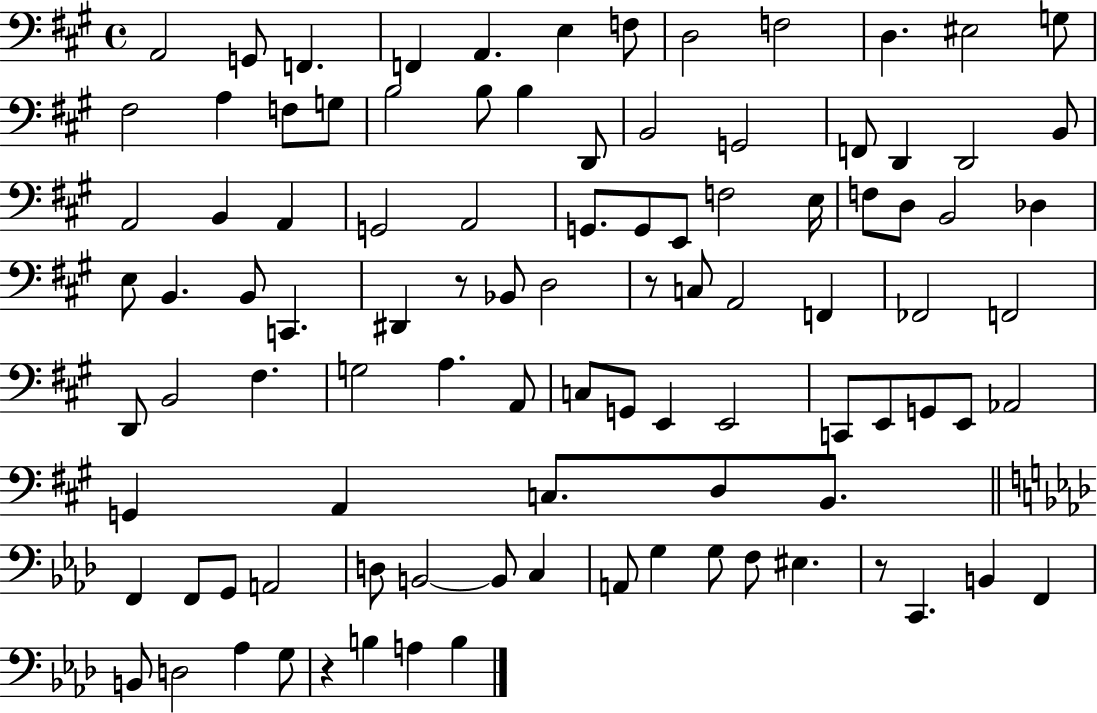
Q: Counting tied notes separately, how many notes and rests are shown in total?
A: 99